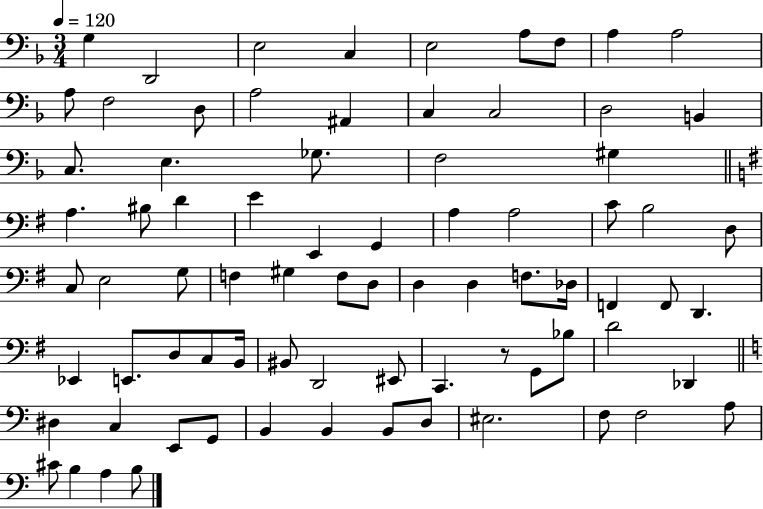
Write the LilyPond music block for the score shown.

{
  \clef bass
  \numericTimeSignature
  \time 3/4
  \key f \major
  \tempo 4 = 120
  g4 d,2 | e2 c4 | e2 a8 f8 | a4 a2 | \break a8 f2 d8 | a2 ais,4 | c4 c2 | d2 b,4 | \break c8. e4. ges8. | f2 gis4 | \bar "||" \break \key g \major a4. bis8 d'4 | e'4 e,4 g,4 | a4 a2 | c'8 b2 d8 | \break c8 e2 g8 | f4 gis4 f8 d8 | d4 d4 f8. des16 | f,4 f,8 d,4. | \break ees,4 e,8. d8 c8 b,16 | bis,8 d,2 eis,8 | c,4. r8 g,8 bes8 | d'2 des,4 | \break \bar "||" \break \key c \major dis4 c4 e,8 g,8 | b,4 b,4 b,8 d8 | eis2. | f8 f2 a8 | \break cis'8 b4 a4 b8 | \bar "|."
}